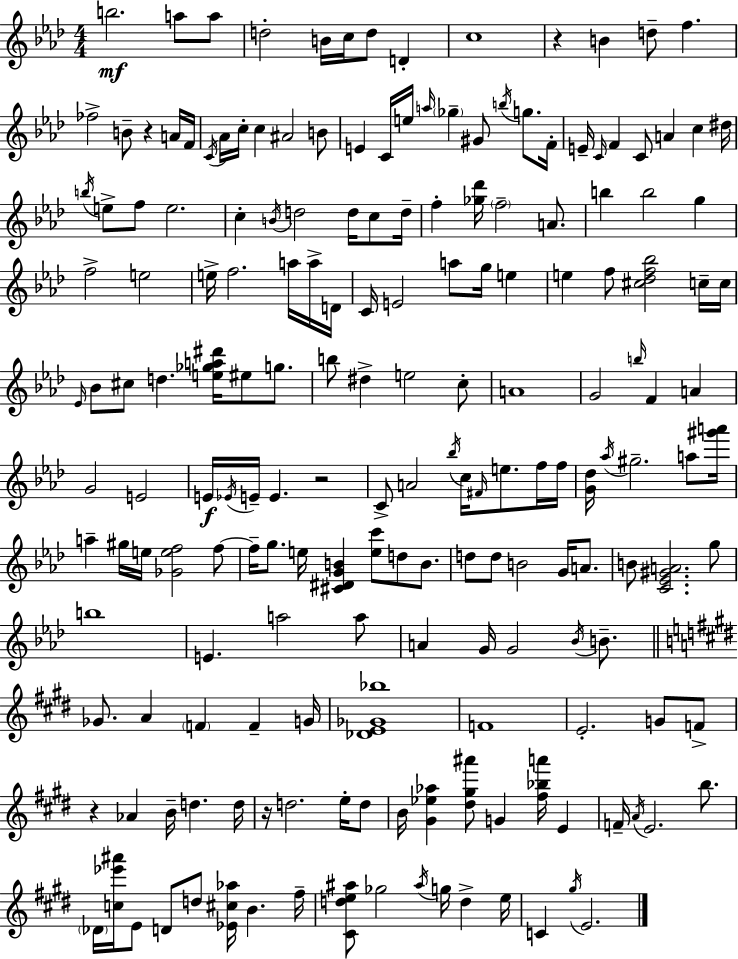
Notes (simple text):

B5/h. A5/e A5/e D5/h B4/s C5/s D5/e D4/q C5/w R/q B4/q D5/e F5/q. Fb5/h B4/e R/q A4/s F4/s {C4/s} Ab4/s C5/s C5/q A#4/h B4/e E4/q C4/s E5/s {A5/s} Gb5/q G#4/e {B5/s} G5/e. F4/s E4/s {C4/s} F4/q C4/e A4/q C5/q D#5/s {B5/s} E5/e F5/e E5/h. C5/q {B4/s} D5/h D5/s C5/e D5/s F5/q [Gb5,Db6]/s F5/h A4/e. B5/q B5/h G5/q F5/h E5/h E5/s F5/h. A5/s A5/s D4/s C4/s E4/h A5/e G5/s E5/q E5/q F5/e [C#5,Db5,F5,Bb5]/h C5/s C5/s {Eb4/s} Bb4/e C#5/e D5/q. [E5,Gb5,A5,D#6]/s E#5/e G5/e. B5/e D#5/q E5/h C5/e A4/w G4/h {B5/s} F4/q A4/q G4/h E4/h E4/s {Eb4/s} E4/s E4/q. R/h C4/e A4/h {Bb5/s} C5/s {F#4/s} E5/e. F5/s F5/s [G4,Db5]/s {Ab5/s} G#5/h. A5/e [G#6,A6]/s A5/q G#5/s E5/s [Gb4,E5,F5]/h F5/e F5/s G5/e. E5/s [C#4,D#4,G4,B4]/q [E5,C6]/e D5/e B4/e. D5/e D5/e B4/h G4/s A4/e. B4/e [C4,Eb4,G#4,A4]/h. G5/e B5/w E4/q. A5/h A5/e A4/q G4/s G4/h {Bb4/s} B4/e. Gb4/e. A4/q F4/q F4/q G4/s [Db4,E4,Gb4,Bb5]/w F4/w E4/h. G4/e F4/e R/q Ab4/q B4/s D5/q. D5/s R/s D5/h. E5/s D5/e B4/s [G#4,Eb5,Ab5]/q [D#5,G#5,A#6]/e G4/q [F#5,Bb5,A6]/s E4/q F4/s {A4/s} E4/h. B5/e. Db4/s [C5,Eb6,A#6]/s E4/e D4/e D5/e [Eb4,C#5,Ab5]/s B4/q. F#5/s [C#4,D5,E5,A#5]/e Gb5/h {A#5/s} G5/s D5/q E5/s C4/q {G#5/s} E4/h.